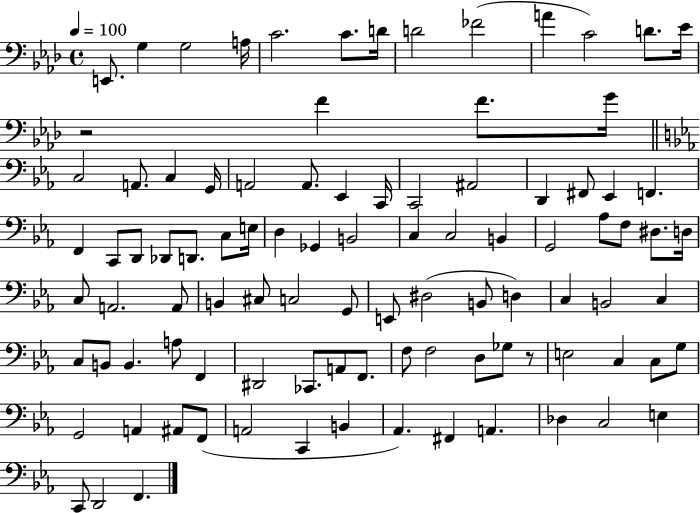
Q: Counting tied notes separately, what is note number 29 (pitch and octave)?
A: Eb2